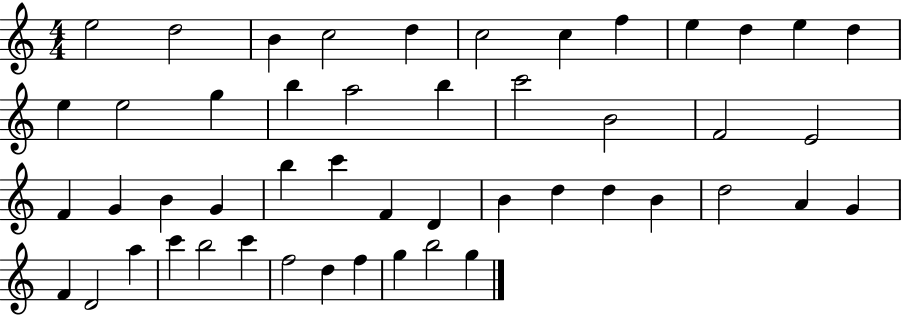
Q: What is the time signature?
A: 4/4